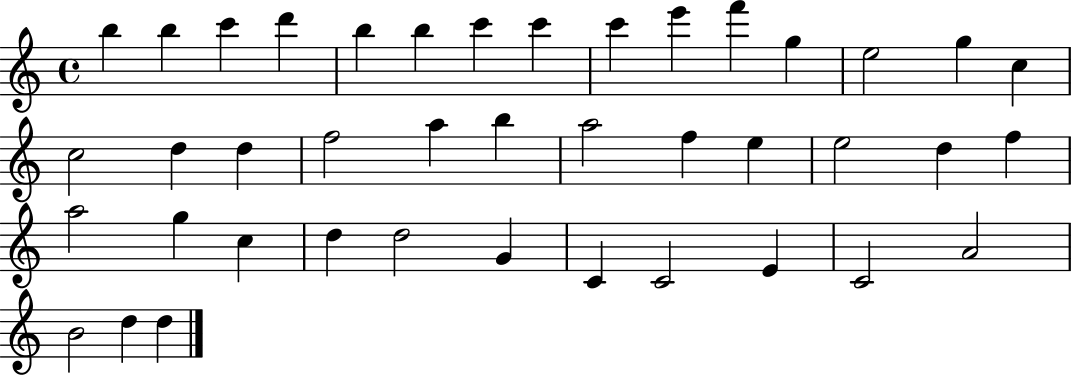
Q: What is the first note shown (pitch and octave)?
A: B5